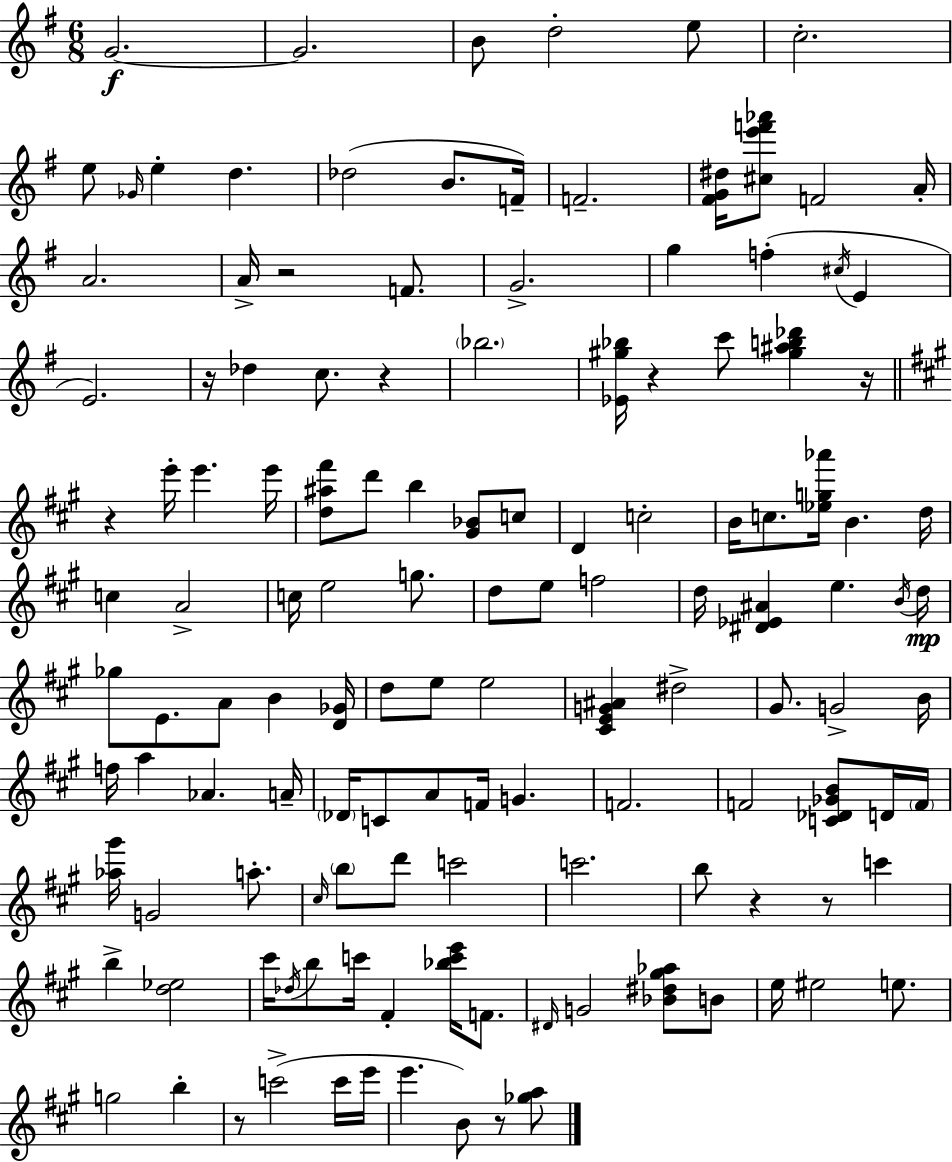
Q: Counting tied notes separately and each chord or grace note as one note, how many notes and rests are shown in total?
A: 132